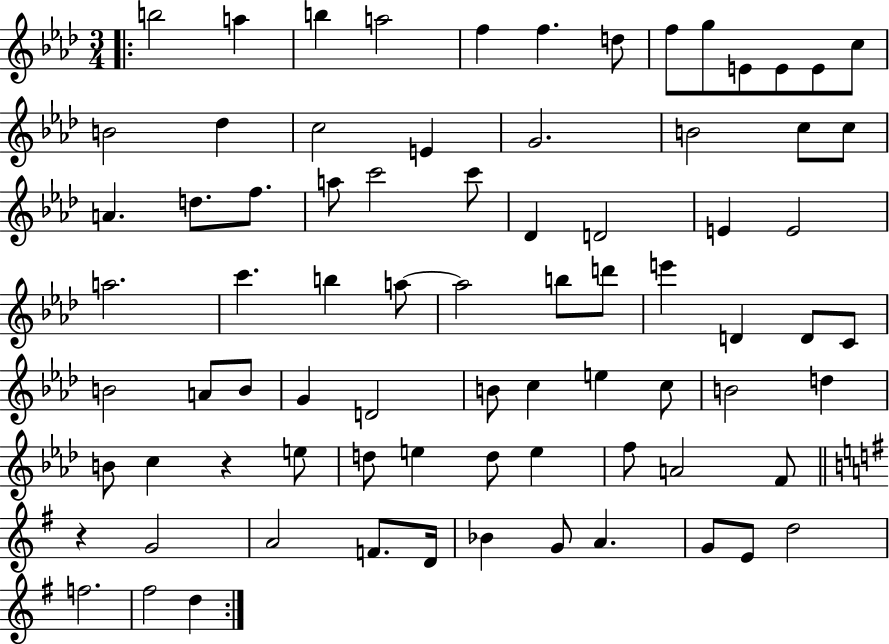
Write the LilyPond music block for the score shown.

{
  \clef treble
  \numericTimeSignature
  \time 3/4
  \key aes \major
  \repeat volta 2 { \bar ".|:" b''2 a''4 | b''4 a''2 | f''4 f''4. d''8 | f''8 g''8 e'8 e'8 e'8 c''8 | \break b'2 des''4 | c''2 e'4 | g'2. | b'2 c''8 c''8 | \break a'4. d''8. f''8. | a''8 c'''2 c'''8 | des'4 d'2 | e'4 e'2 | \break a''2. | c'''4. b''4 a''8~ | a''2 b''8 d'''8 | e'''4 d'4 d'8 c'8 | \break b'2 a'8 b'8 | g'4 d'2 | b'8 c''4 e''4 c''8 | b'2 d''4 | \break b'8 c''4 r4 e''8 | d''8 e''4 d''8 e''4 | f''8 a'2 f'8 | \bar "||" \break \key e \minor r4 g'2 | a'2 f'8. d'16 | bes'4 g'8 a'4. | g'8 e'8 d''2 | \break f''2. | fis''2 d''4 | }
}